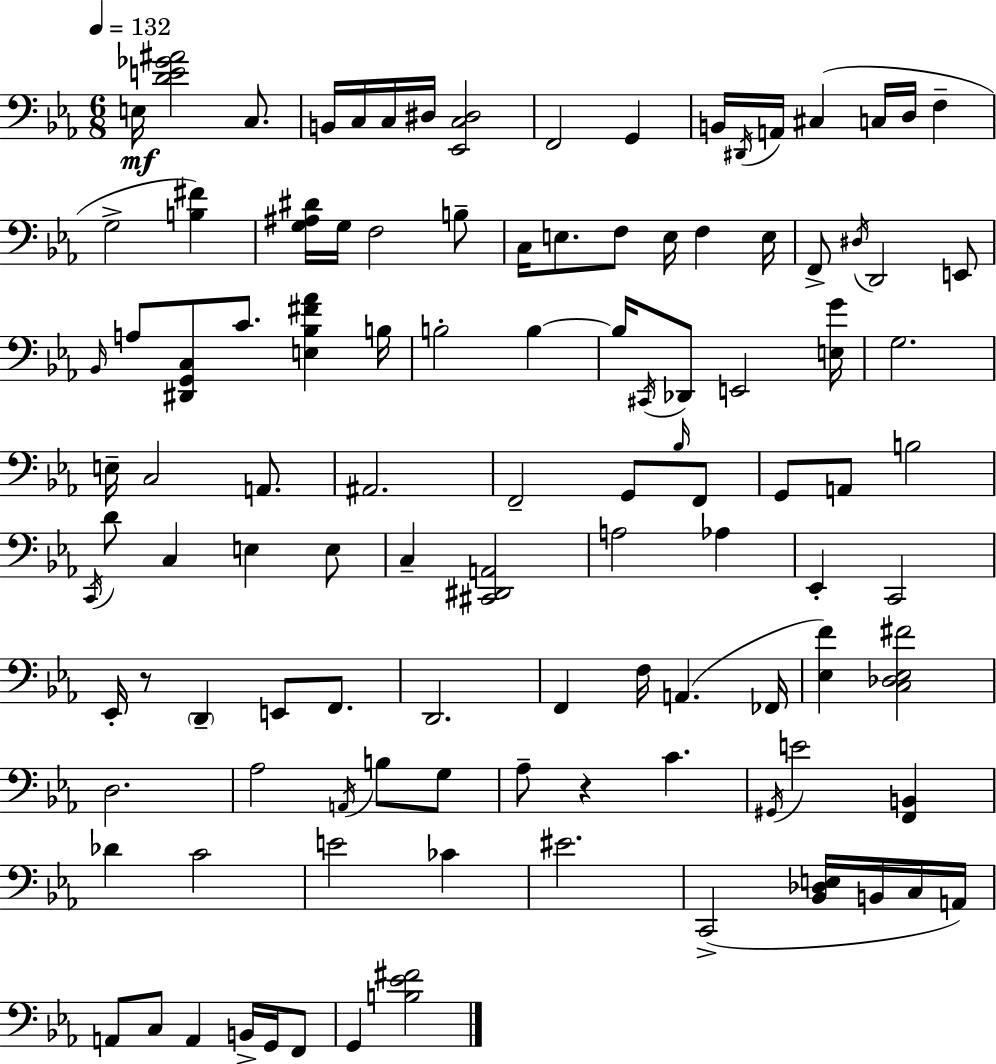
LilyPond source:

{
  \clef bass
  \numericTimeSignature
  \time 6/8
  \key ees \major
  \tempo 4 = 132
  e16\mf <d' e' ges' ais'>2 c8. | b,16 c16 c16 dis16 <ees, c dis>2 | f,2 g,4 | b,16 \acciaccatura { dis,16 } a,16 cis4( c16 d16 f4-- | \break g2-> <b fis'>4) | <g ais dis'>16 g16 f2 b8-- | c16 e8. f8 e16 f4 e16 | f,8-> \acciaccatura { dis16 } d,2 e,8 | \break \grace { bes,16 } a8 <dis, g, c>8 c'8. <e bes fis' aes'>4 b16 | b2-. b4~ | b16 \acciaccatura { cis,16 } des,8 e,2 <e g'>16 | g2. | \break e16-- c2 a,8. | ais,2. | f,2-- g,8 \grace { bes16 } f,8 | g,8 a,8 b2 | \break \acciaccatura { c,16 } d'8 c4 e4 e8 | c4-- <cis, dis, a,>2 | a2 aes4 | ees,4-. c,2 | \break ees,16-. r8 \parenthesize d,4-- e,8 f,8. | d,2. | f,4 f16 a,4.( fes,16 | <ees f'>4) <c des ees fis'>2 | \break d2. | aes2 \acciaccatura { a,16 } b8 g8 | aes8-- r4 c'4. | \acciaccatura { gis,16 } e'2 <f, b,>4 | \break des'4 c'2 | e'2 ces'4 | eis'2. | c,2->( <bes, des e>16 b,16 c16 a,16) | \break a,8 c8 a,4 b,16-> g,16 f,8 | g,4 <b ees' fis'>2 | \bar "|."
}